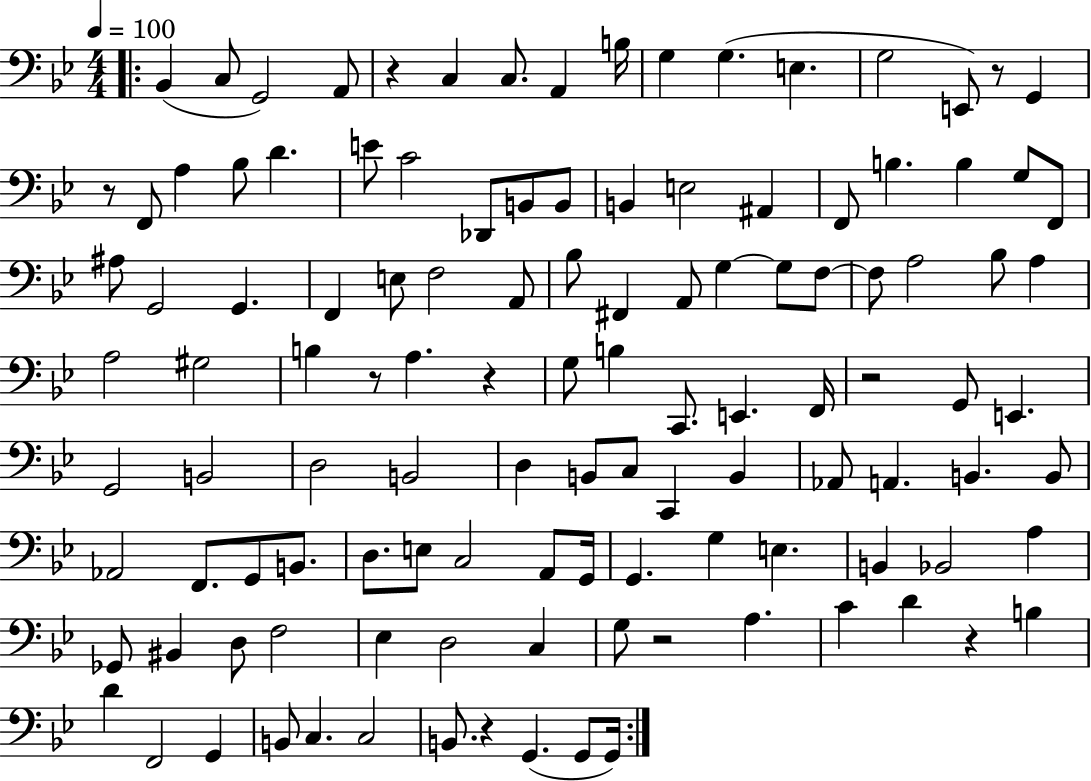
X:1
T:
M:4/4
L:1/8
Q:1/4=100
K:Bb clef=bass
|: (B,,2 C, G,,4) A,, | z2 C,2 C,3/2 A,,2 =B,/2 | G,2 (G,3 =E,3 | G,4 =E,,) z G,,2 |
z F,, A,2 B, D3 | =E C4 _D,, =B,, =B,, | =B,,2 =E,4 ^A,,2 | F,, =B,3 =B,2 G, F,, |
^A, G,,4 G,,3 | F,,2 =E, F,4 A,, | B, ^F,,2 A,, G,2- G, =F,- | F, A,4 B, A,2 |
A,4 ^G,4 | =B,2 z A,3 z2 | G, =B,2 C,,3/2 =E,,3 F,,/2 | z4 G,, =E,,3 |
G,,4 =B,,4 | D,4 =B,,4 | D,2 =B,, C, C,,2 =B,,2 | _A,, =A,,3 =B,,3 =B,, |
_A,,4 F,,3/2 G,, =B,,3/2 | D,3/2 =E, C,4 A,, G,,/2 | G,,3 G,2 =E,3 | =B,,2 _B,,4 A,2 |
_G,, ^B,,2 D, F,4 | E,2 D,4 C,2 | G, z4 A,3 | C2 D2 z2 =B,2 |
D2 F,,4 G,,2 | =B,, C,3 C,4 | =B,,3/2 z2 (G,,3 G,, G,,/2) :|